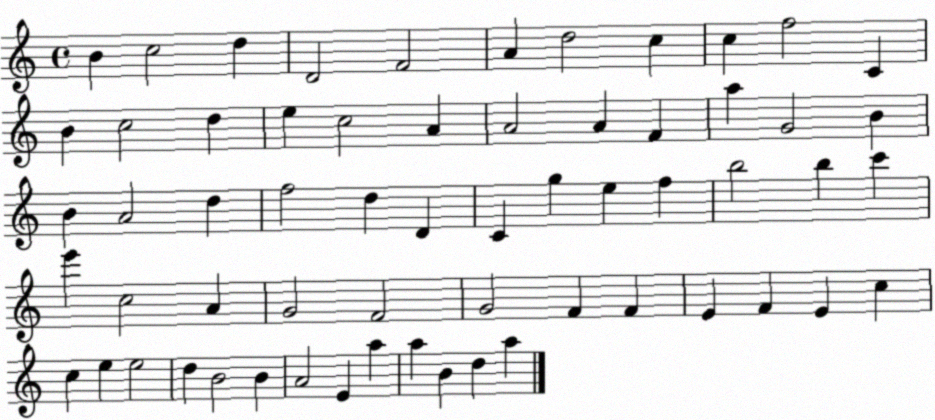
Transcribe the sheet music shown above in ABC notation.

X:1
T:
M:C
L:1/8
K:C
B2 c4 d2 | D4 F4 | A2 d4 c2 | c2 f4 C2 |
B2 c4 d2 | e2 c4 A2 | A4 A2 F2 | a2 G4 B2 |
B2 A4 d2 | f4 d2 D2 | C2 g2 e2 f2 | b4 b2 c'2 |
e'2 c4 A2 | G4 F4 | G4 F2 F2 | E2 F2 E2 c2 |
c2 e2 e4 | d2 B4 B2 | A4 E2 a2 | a2 B2 d2 a2 |]